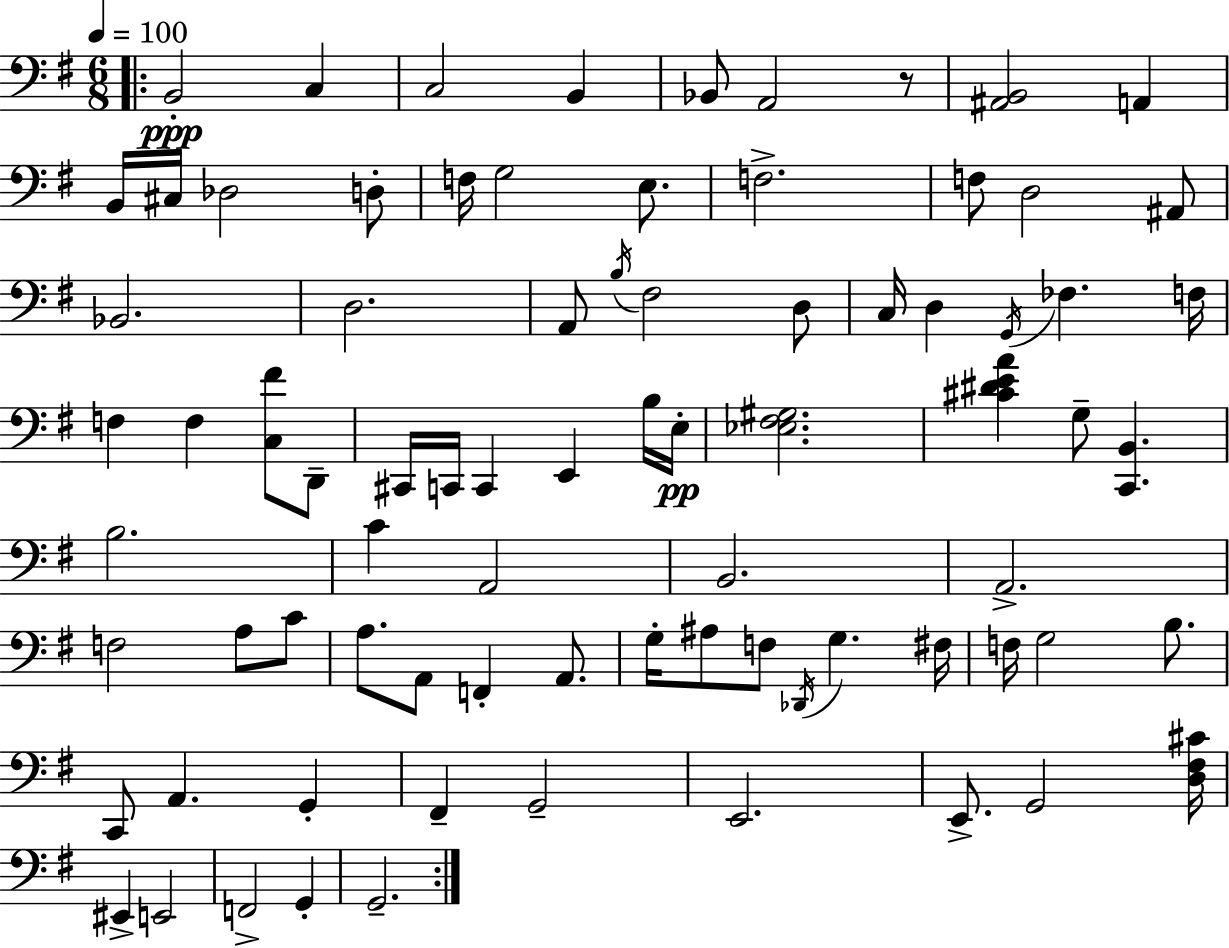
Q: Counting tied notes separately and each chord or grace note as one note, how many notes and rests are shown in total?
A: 80